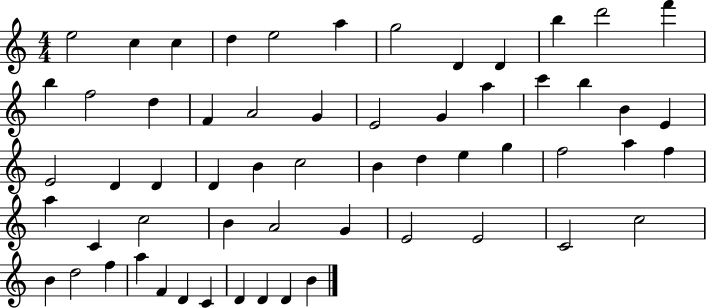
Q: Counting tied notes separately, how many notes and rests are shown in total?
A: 59